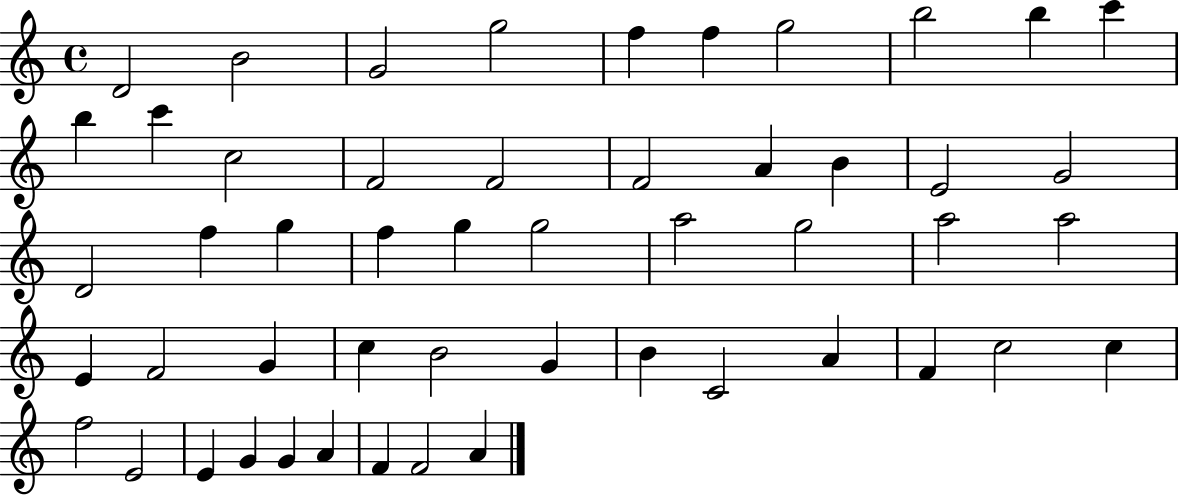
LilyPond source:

{
  \clef treble
  \time 4/4
  \defaultTimeSignature
  \key c \major
  d'2 b'2 | g'2 g''2 | f''4 f''4 g''2 | b''2 b''4 c'''4 | \break b''4 c'''4 c''2 | f'2 f'2 | f'2 a'4 b'4 | e'2 g'2 | \break d'2 f''4 g''4 | f''4 g''4 g''2 | a''2 g''2 | a''2 a''2 | \break e'4 f'2 g'4 | c''4 b'2 g'4 | b'4 c'2 a'4 | f'4 c''2 c''4 | \break f''2 e'2 | e'4 g'4 g'4 a'4 | f'4 f'2 a'4 | \bar "|."
}